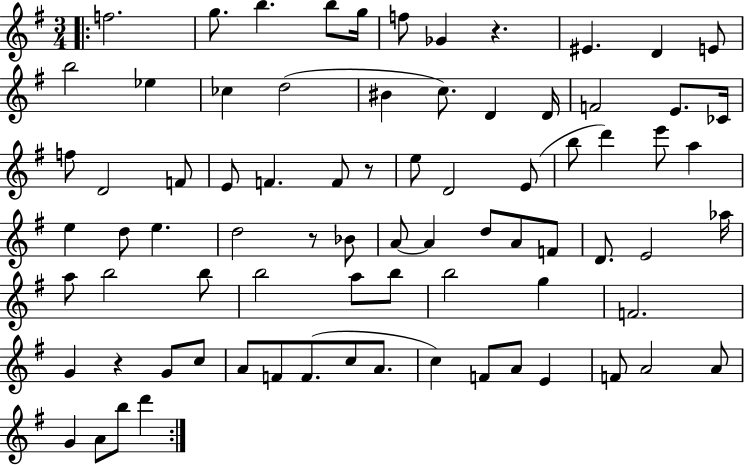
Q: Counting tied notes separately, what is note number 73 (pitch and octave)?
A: A4